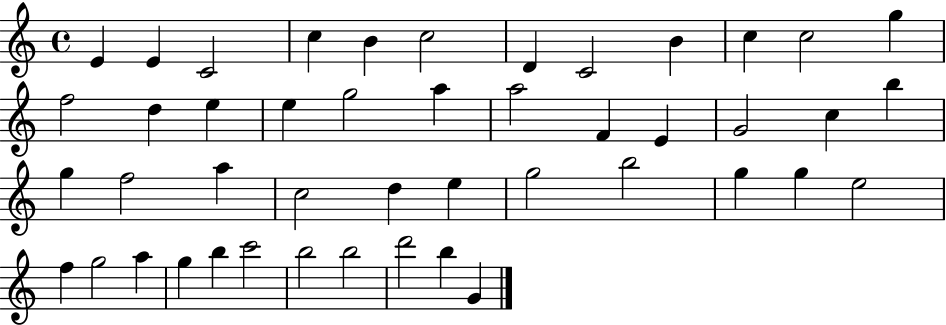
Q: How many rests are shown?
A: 0